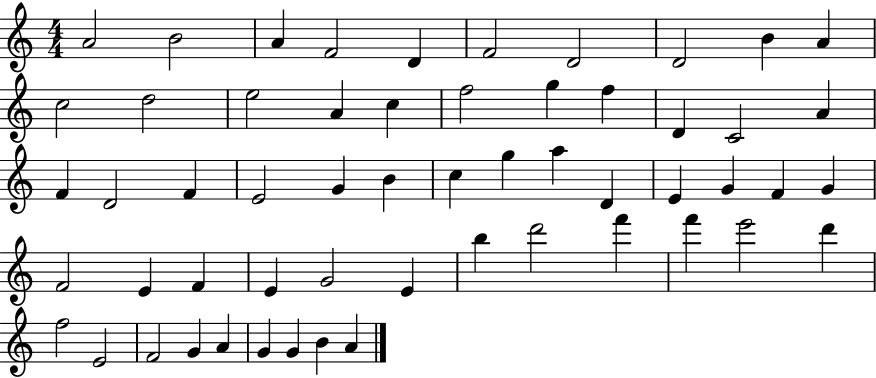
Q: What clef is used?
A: treble